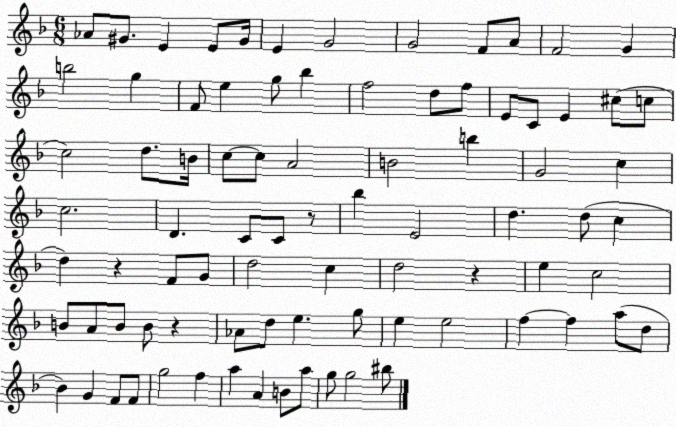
X:1
T:
M:6/8
L:1/8
K:F
_A ^G3/2 E2 E ^G/2 | E2 G4 | G4 F A | F4 G2 |
=b4 g2 | F e2 g b2 | f4 d f | E C E2 (^c =c |
c4) d3/2 =B/2 | c- c A4 | =B4 =b2 | G4 c2 |
c6 | D3 C C z | b2 E4 | d3 (d c2 |
d2) z2 F G | d4 c2 | d4 z2 | e2 c4 |
=B A =B =B z2 | _A d e3 g | e2 e4 | f2- f2 (a d |
B2) G2 F F | g4 f2 | a2 A2 =B a | g g4 ^b |]